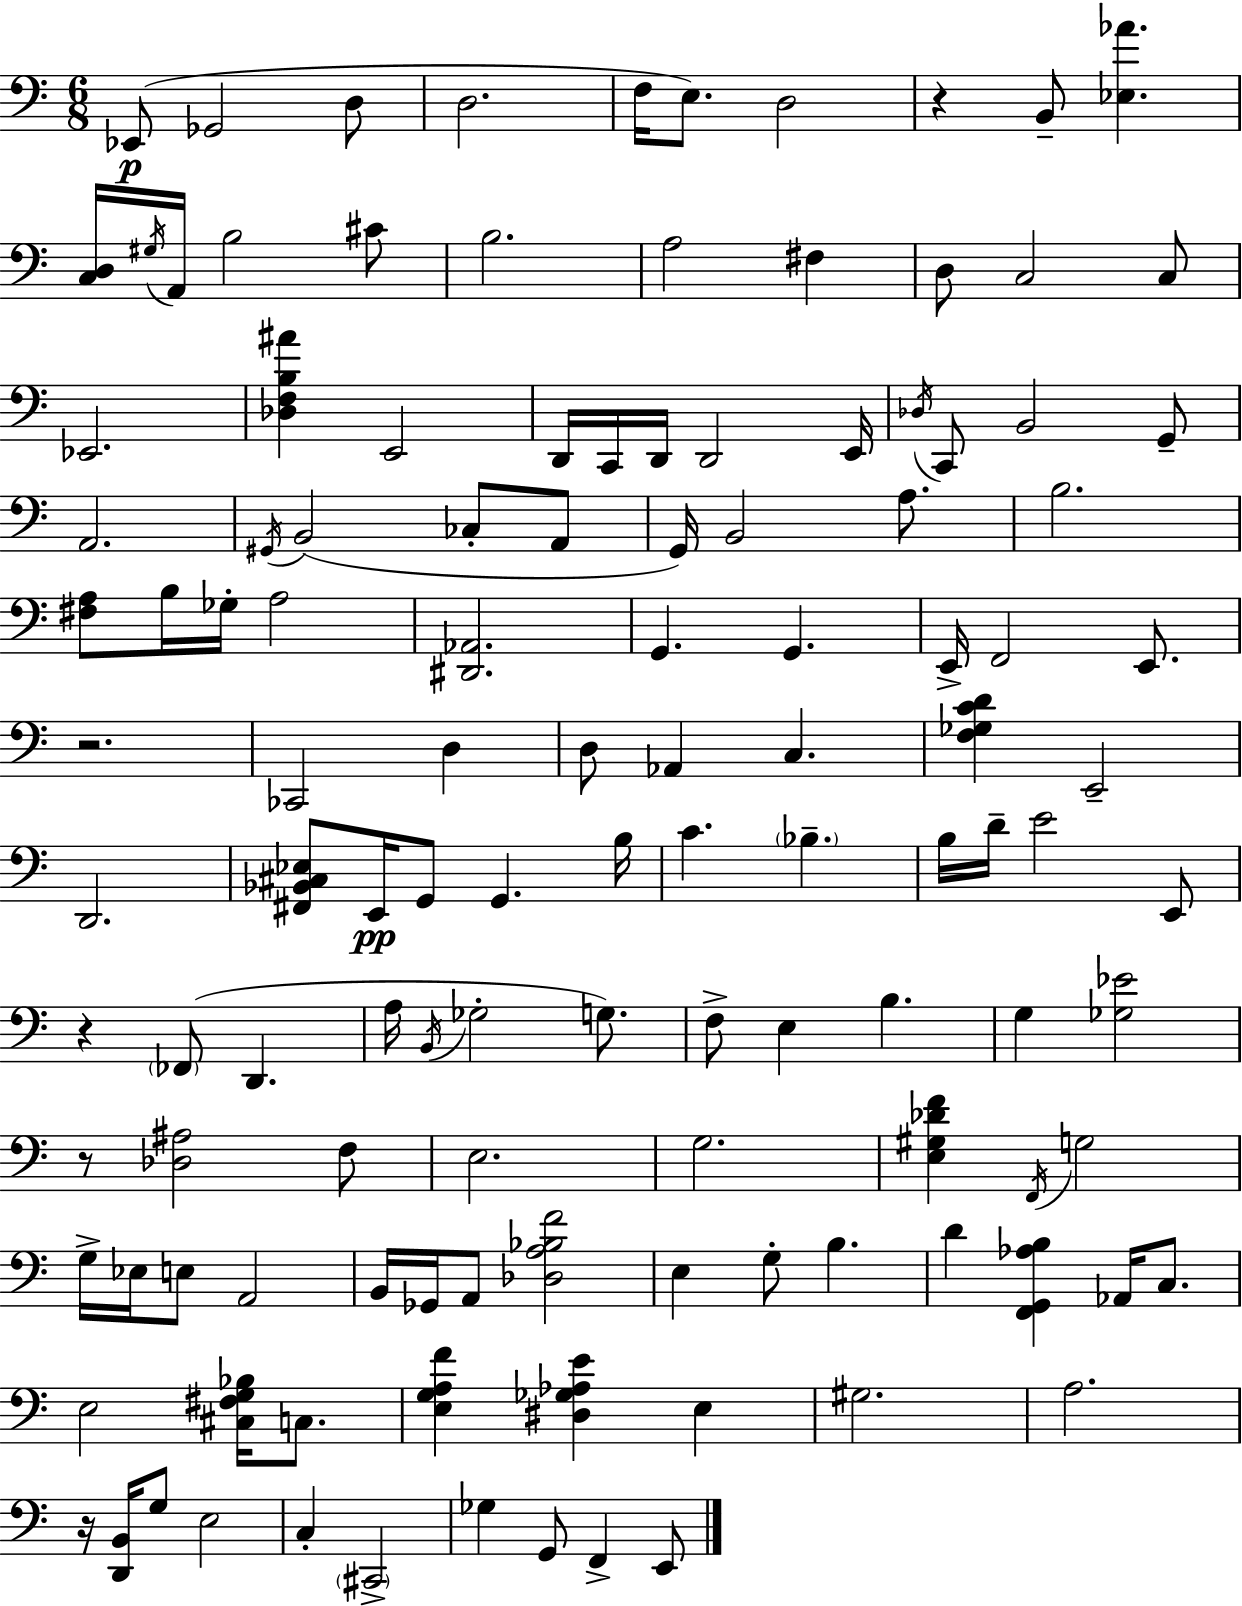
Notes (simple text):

Eb2/e Gb2/h D3/e D3/h. F3/s E3/e. D3/h R/q B2/e [Eb3,Ab4]/q. [C3,D3]/s {G#3/s} A2/s B3/h C#4/e B3/h. A3/h F#3/q D3/e C3/h C3/e Eb2/h. [Db3,F3,B3,A#4]/q E2/h D2/s C2/s D2/s D2/h E2/s {Db3/s} C2/e B2/h G2/e A2/h. {G#2/s} B2/h Cb3/e A2/e G2/s B2/h A3/e. B3/h. [F#3,A3]/e B3/s Gb3/s A3/h [D#2,Ab2]/h. G2/q. G2/q. E2/s F2/h E2/e. R/h. Cb2/h D3/q D3/e Ab2/q C3/q. [F3,Gb3,C4,D4]/q E2/h D2/h. [F#2,Bb2,C#3,Eb3]/e E2/s G2/e G2/q. B3/s C4/q. Bb3/q. B3/s D4/s E4/h E2/e R/q Fb2/e D2/q. A3/s {B2/s} Gb3/h G3/e. F3/e E3/q B3/q. G3/q [Gb3,Eb4]/h R/e [Db3,A#3]/h F3/e E3/h. G3/h. [E3,G#3,Db4,F4]/q {F2/s} G3/h G3/s Eb3/s E3/e A2/h B2/s Gb2/s A2/e [Db3,A3,Bb3,F4]/h E3/q G3/e B3/q. D4/q [F2,G2,Ab3,B3]/q Ab2/s C3/e. E3/h [C#3,F#3,G3,Bb3]/s C3/e. [E3,G3,A3,F4]/q [D#3,Gb3,Ab3,E4]/q E3/q G#3/h. A3/h. R/s [D2,B2]/s G3/e E3/h C3/q C#2/h Gb3/q G2/e F2/q E2/e